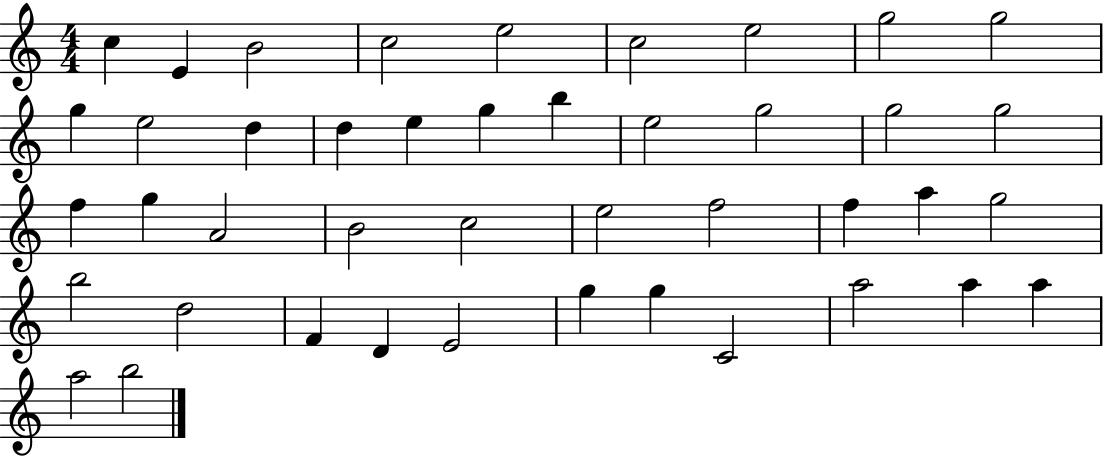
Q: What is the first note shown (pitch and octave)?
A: C5